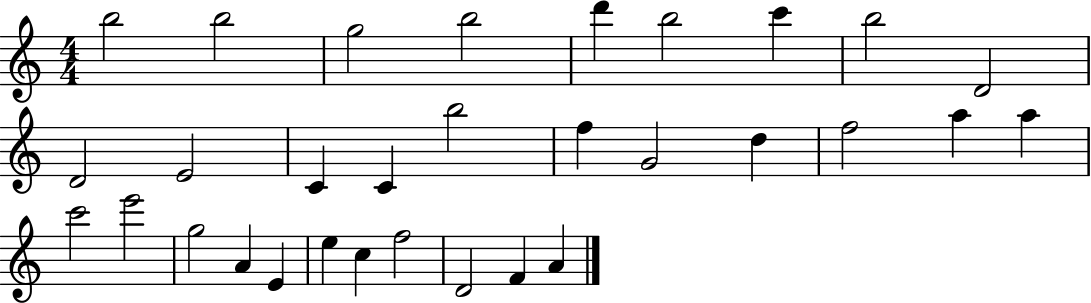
B5/h B5/h G5/h B5/h D6/q B5/h C6/q B5/h D4/h D4/h E4/h C4/q C4/q B5/h F5/q G4/h D5/q F5/h A5/q A5/q C6/h E6/h G5/h A4/q E4/q E5/q C5/q F5/h D4/h F4/q A4/q